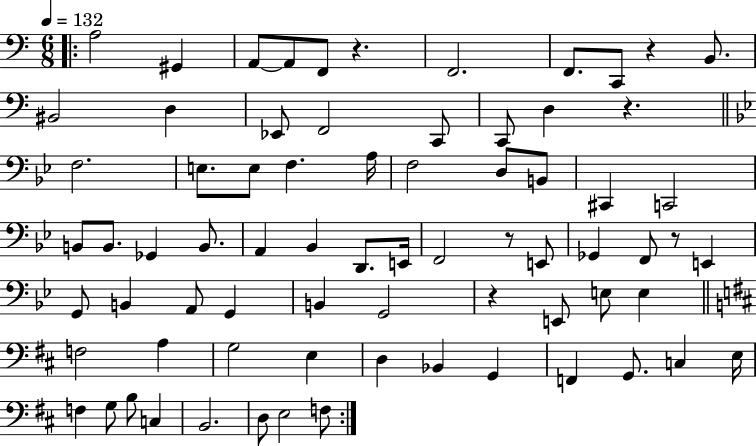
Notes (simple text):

A3/h G#2/q A2/e A2/e F2/e R/q. F2/h. F2/e. C2/e R/q B2/e. B#2/h D3/q Eb2/e F2/h C2/e C2/e D3/q R/q. F3/h. E3/e. E3/e F3/q. A3/s F3/h D3/e B2/e C#2/q C2/h B2/e B2/e. Gb2/q B2/e. A2/q Bb2/q D2/e. E2/s F2/h R/e E2/e Gb2/q F2/e R/e E2/q G2/e B2/q A2/e G2/q B2/q G2/h R/q E2/e E3/e E3/q F3/h A3/q G3/h E3/q D3/q Bb2/q G2/q F2/q G2/e. C3/q E3/s F3/q G3/e B3/e C3/q B2/h. D3/e E3/h F3/e